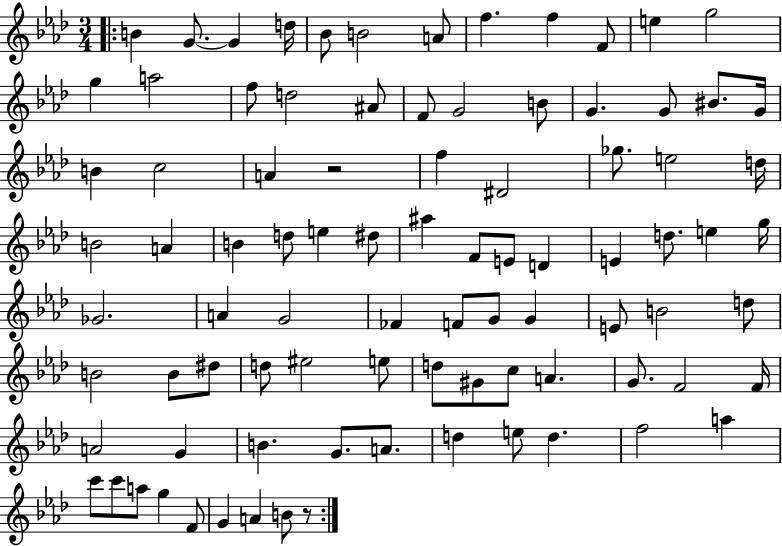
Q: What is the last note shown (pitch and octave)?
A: B4